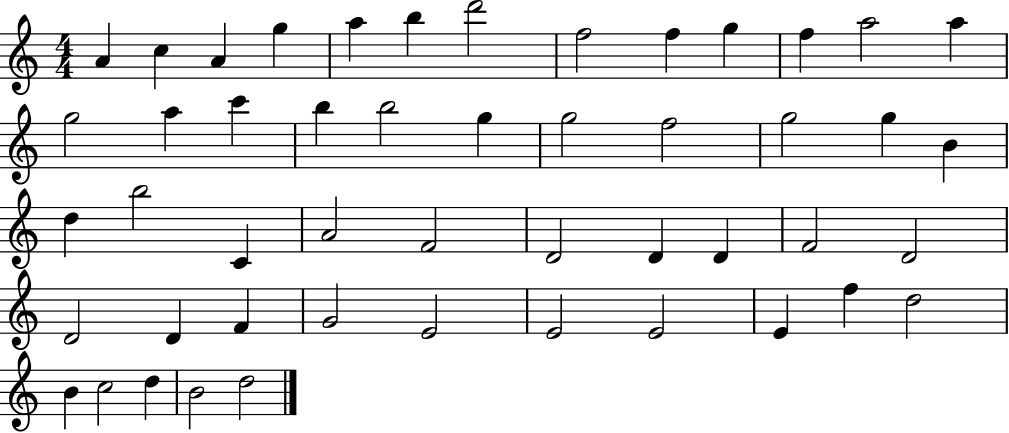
X:1
T:
M:4/4
L:1/8
K:C
A2 c2 A2 g2 | a2 b2 d'4 | f4 f2 g2 | f2 a4 a2 |
g4 a2 c'2 | b2 b4 g2 | g4 f4 | g4 g2 B2 |
d2 b4 C2 | A4 F4 | D4 D2 D2 | F4 D4 |
D4 D2 F2 | G4 E4 | E4 E4 | E2 f2 d4 |
B2 c4 d2 | B4 d4 |]